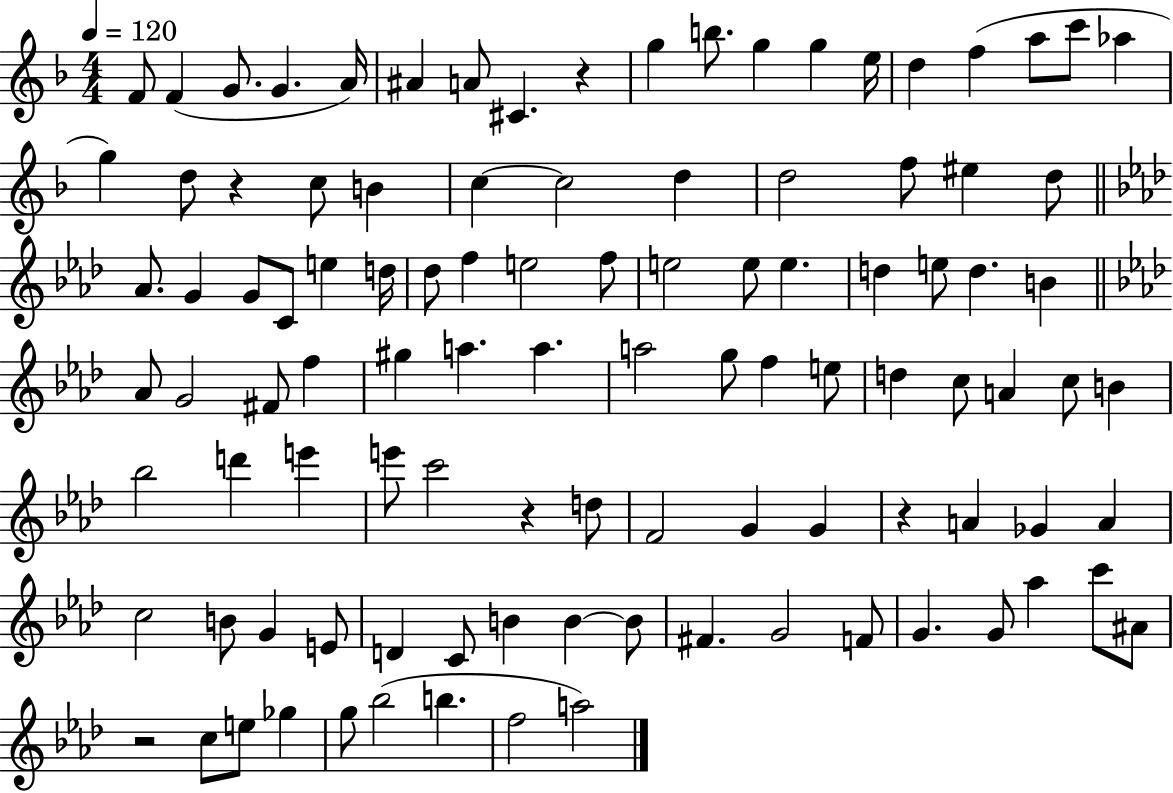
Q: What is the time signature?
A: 4/4